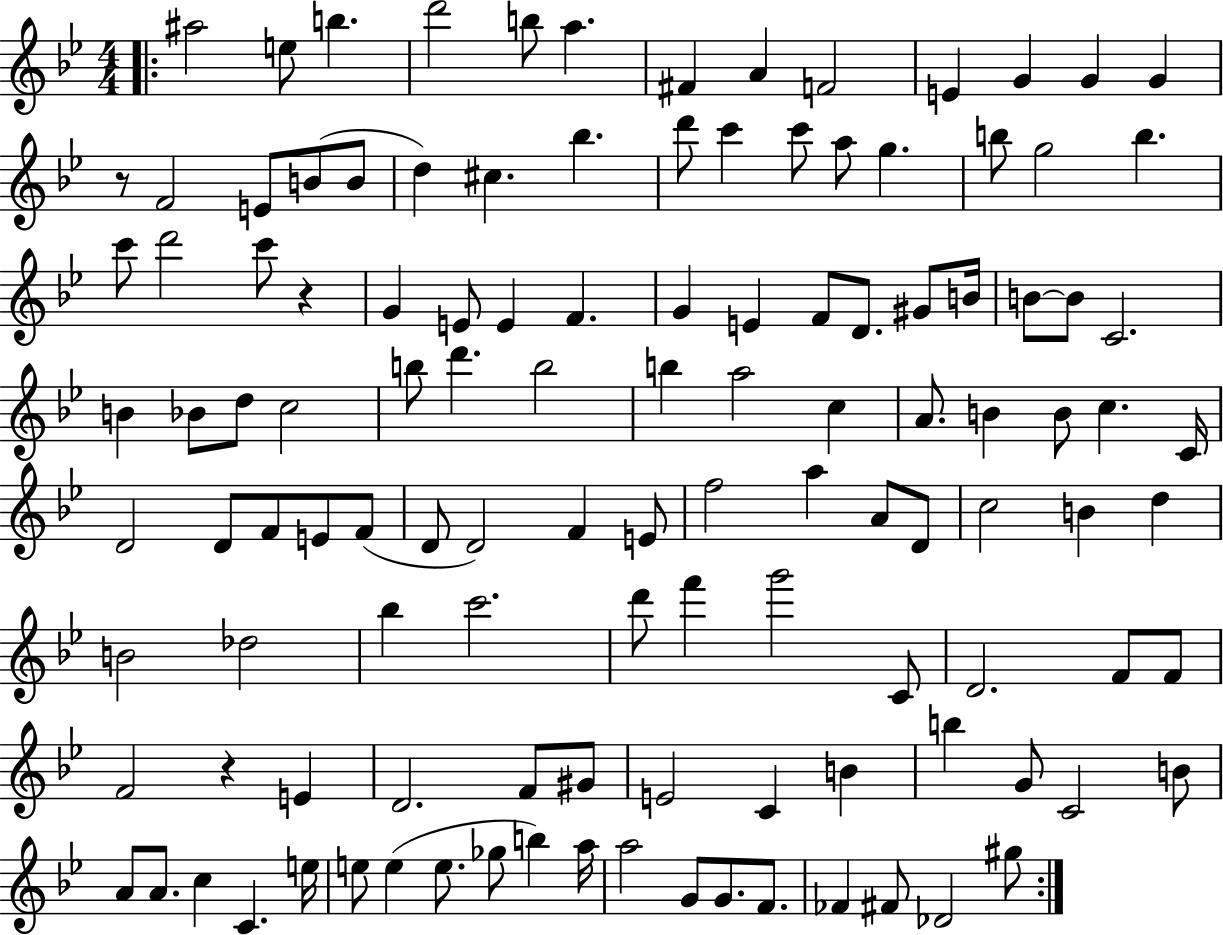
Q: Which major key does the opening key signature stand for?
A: Bb major